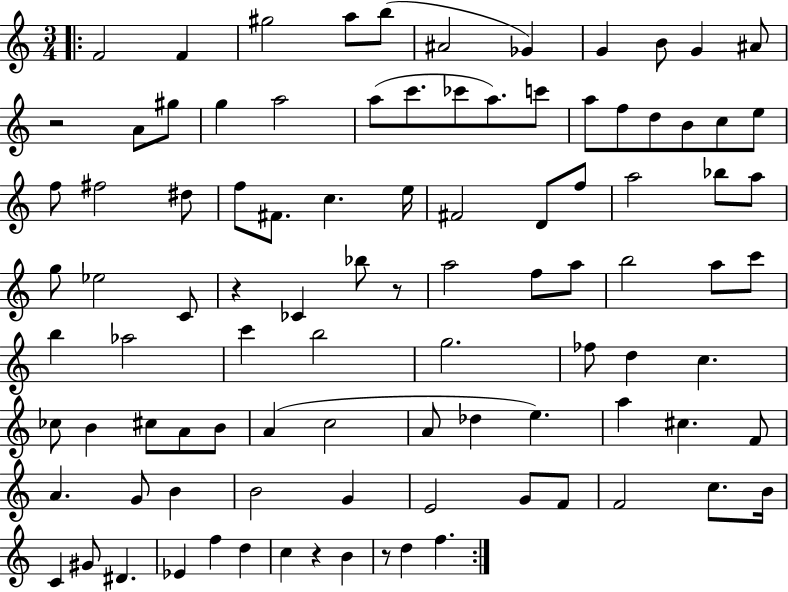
{
  \clef treble
  \numericTimeSignature
  \time 3/4
  \key c \major
  \repeat volta 2 { \bar ".|:" f'2 f'4 | gis''2 a''8 b''8( | ais'2 ges'4) | g'4 b'8 g'4 ais'8 | \break r2 a'8 gis''8 | g''4 a''2 | a''8( c'''8. ces'''8 a''8.) c'''8 | a''8 f''8 d''8 b'8 c''8 e''8 | \break f''8 fis''2 dis''8 | f''8 fis'8. c''4. e''16 | fis'2 d'8 f''8 | a''2 bes''8 a''8 | \break g''8 ees''2 c'8 | r4 ces'4 bes''8 r8 | a''2 f''8 a''8 | b''2 a''8 c'''8 | \break b''4 aes''2 | c'''4 b''2 | g''2. | fes''8 d''4 c''4. | \break ces''8 b'4 cis''8 a'8 b'8 | a'4( c''2 | a'8 des''4 e''4.) | a''4 cis''4. f'8 | \break a'4. g'8 b'4 | b'2 g'4 | e'2 g'8 f'8 | f'2 c''8. b'16 | \break c'4 gis'8 dis'4. | ees'4 f''4 d''4 | c''4 r4 b'4 | r8 d''4 f''4. | \break }
}